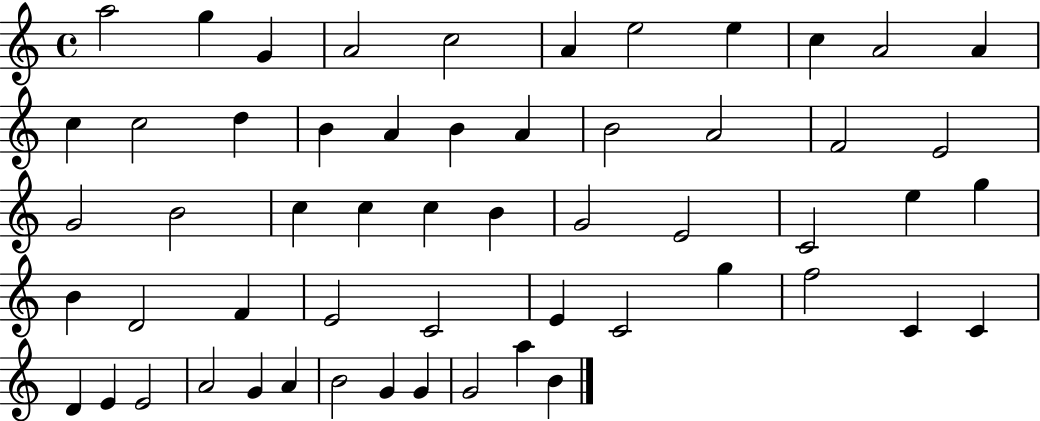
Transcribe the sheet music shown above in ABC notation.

X:1
T:
M:C
L:1/8
K:C
a4 g2 G2 | A4 c4 | A2 e4 e2 | c2 A4 A2 |
c2 c4 d2 | B2 A2 B2 A2 | B4 A4 | F4 E4 |
G4 B4 | c2 c2 c2 B2 | G4 E4 | C4 e2 g2 |
B2 D4 F2 | E4 C4 | E2 C4 g2 | f4 C2 C2 |
D2 E2 E4 | A4 G2 A2 | B4 G2 G2 | G4 a2 B2 |]